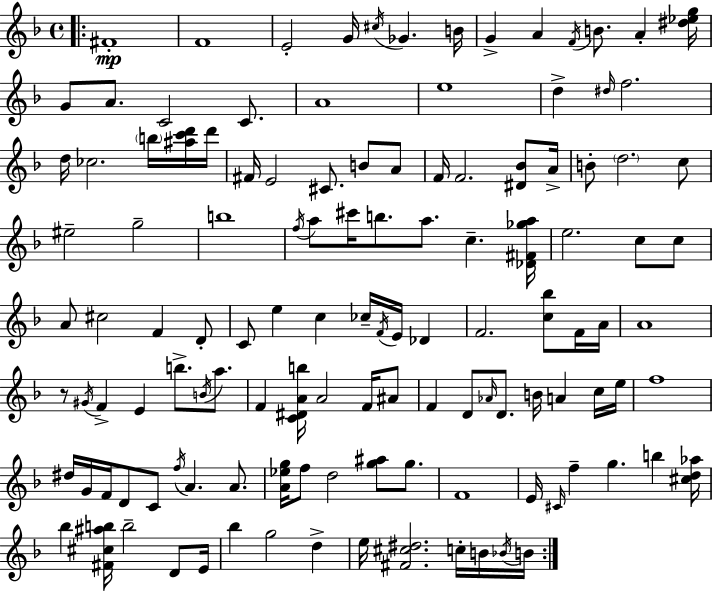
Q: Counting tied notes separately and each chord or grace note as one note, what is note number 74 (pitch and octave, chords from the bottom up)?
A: A5